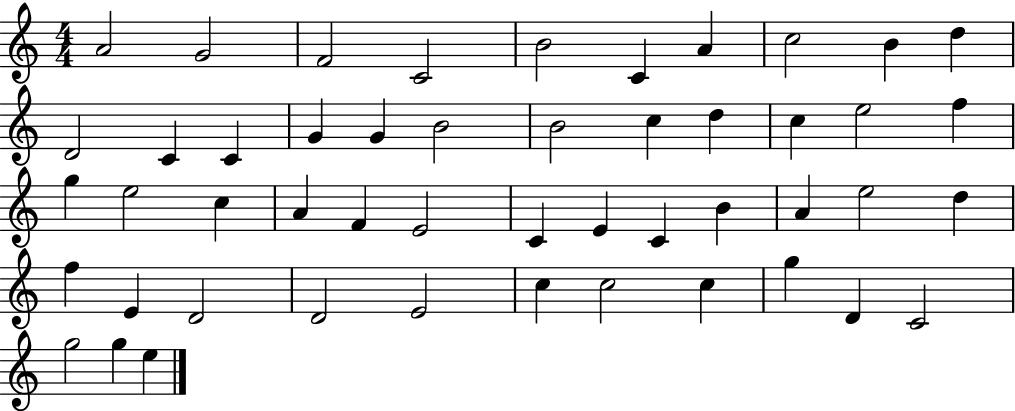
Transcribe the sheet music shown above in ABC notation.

X:1
T:
M:4/4
L:1/8
K:C
A4 G4 | F4 C4 | B4 C2 A2 | c4 B2 d2 |
D4 C2 C2 | G2 G2 B4 | B4 c2 d2 | c2 e4 f2 |
g2 e4 c2 | A2 F2 E4 | C2 E2 C2 B2 | A2 e4 d2 |
f2 E2 D4 | D4 E4 | c2 c4 c2 | g2 D2 C4 |
g4 g2 e2 |]